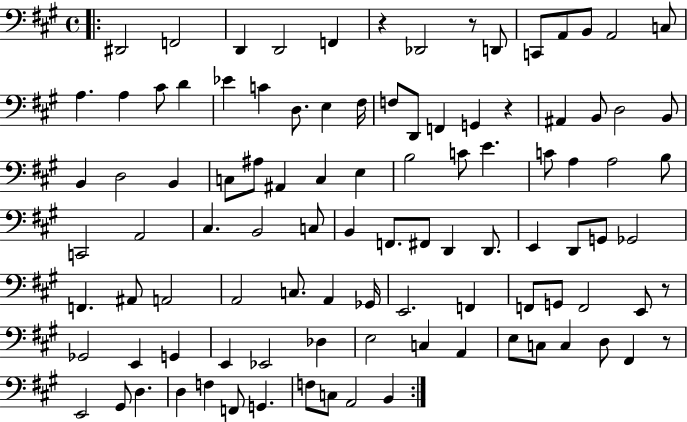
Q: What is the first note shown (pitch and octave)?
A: D#2